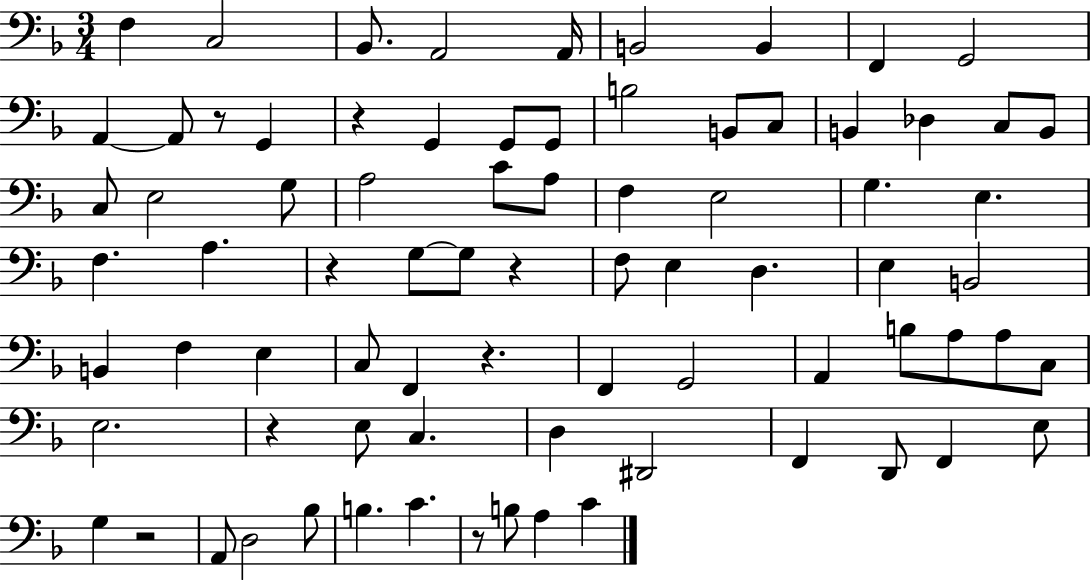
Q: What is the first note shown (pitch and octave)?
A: F3